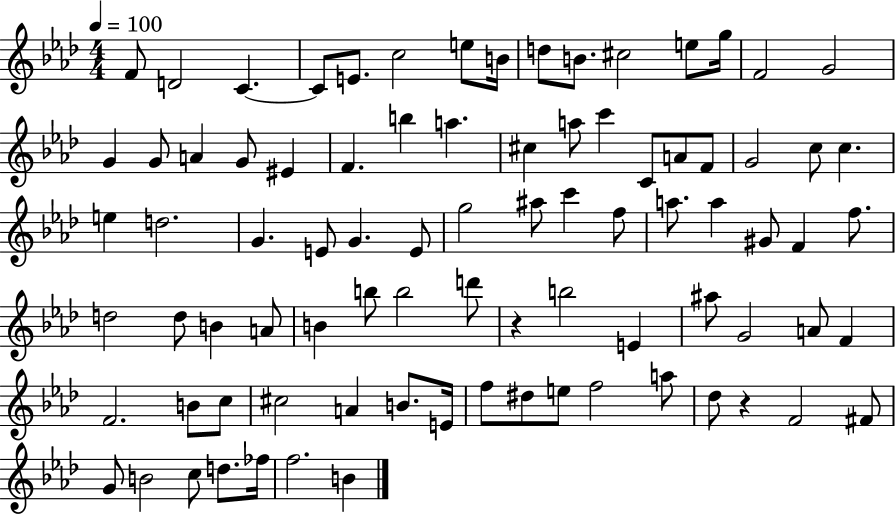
F4/e D4/h C4/q. C4/e E4/e. C5/h E5/e B4/s D5/e B4/e. C#5/h E5/e G5/s F4/h G4/h G4/q G4/e A4/q G4/e E#4/q F4/q. B5/q A5/q. C#5/q A5/e C6/q C4/e A4/e F4/e G4/h C5/e C5/q. E5/q D5/h. G4/q. E4/e G4/q. E4/e G5/h A#5/e C6/q F5/e A5/e. A5/q G#4/e F4/q F5/e. D5/h D5/e B4/q A4/e B4/q B5/e B5/h D6/e R/q B5/h E4/q A#5/e G4/h A4/e F4/q F4/h. B4/e C5/e C#5/h A4/q B4/e. E4/s F5/e D#5/e E5/e F5/h A5/e Db5/e R/q F4/h F#4/e G4/e B4/h C5/e D5/e. Fb5/s F5/h. B4/q